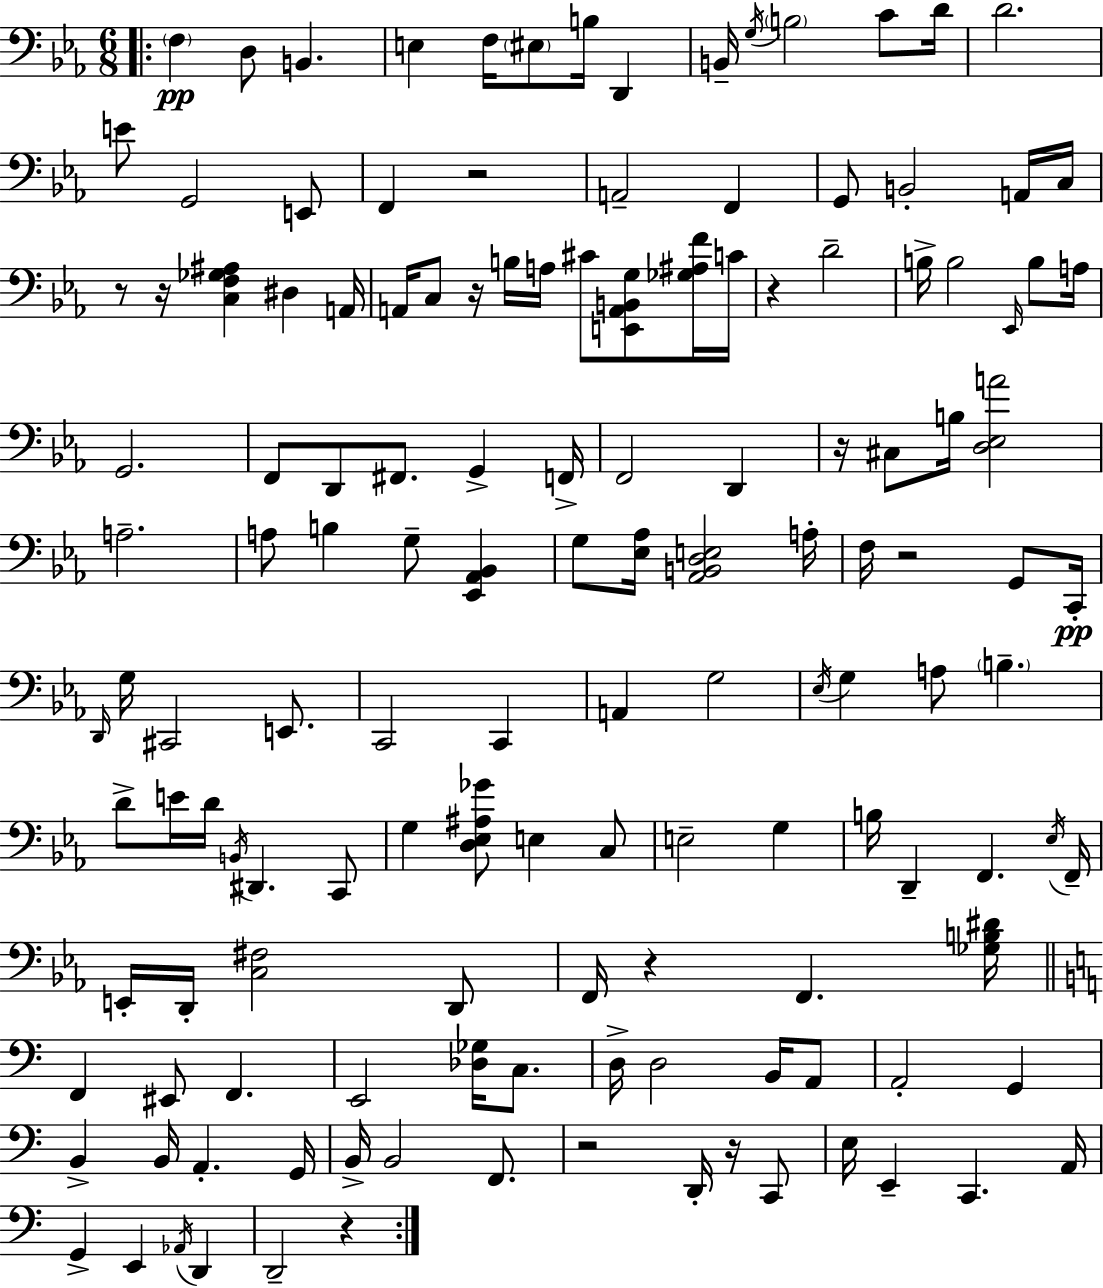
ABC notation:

X:1
T:
M:6/8
L:1/8
K:Eb clef=bass
|: !pp!F,2 D, =B,,3 | =E,2 F,/2 ^E, =B,/2 D,,2 | !tenuto!=B,,/2 {/G,/2} =B,4 C D/2 | D6 |
=E G,,4 =E,, | F,,2 z4 | !tenuto!=A,,4 F,,2 | G,, .=B,,4 =A,,/2 C,/2 |
z z/2 [C,F,_G,^A,]2 ^D,2 =A,,/2 | =A,,/2 C, z/2 =B,/2 =A,/2 ^C [=E,,=A,,=B,,G,] [_G,^A,F]/2 =C/2 | z2 !tenuto!D4 | !accent!=B,/2 =B,4 {E,,/2} =B, =A,/2 |
G,,6 | F,, D,, ^F,,3/2 !accent!G,,2 !accent!=F,,/2 | F,,4 D,,2 | z/2 ^C, =B,/2 [D,E,=A]4 |
!tenuto!=A,6 | =A, =B,2 !tenuto!G, [E,,_A,,_B,,]2 | G, [E,A,]/2 [A,,=B,,D,=E,]4 .=A,/2 | F,/2 z4 G,, !pp!.C,,/2 |
{D,,/2} G,/2 ^C,,4 =E,,3/2 | C,,4 C,,2 | =A,,2 G,4 | {/E,/2} G,2 =A, !tenuto!=B,3 |
!accent!D =E/2 D/2 {/=B,,/2} ^D,,3 C,, | G,2 [D,E,^A,_G] =E,2 C, | !tenuto!=E,4 G,2 | =B,/2 !tenuto!D,,2 F,,3 {/E,/2} !tenuto!F,,/2 |
.=E,,/2 .D,,/2 [C,^F,]4 D,, | F,,/2 z2 F,,3 [_G,=B,^D]/2 ||
K:Am clef=bass
F,,2 ^E,, F,,3 | E,,4 [_D,_G,]/2 C,3/2 | !accent!D,/2 D,4 B,,/2 A,, | .A,,4 G,,2 |
!accent!B,,2 B,,/2 .A,,3 G,,/2 | !accent!B,,/2 B,,4 F,,3/2 | z4 .D,,/2 z/2 C,, | E,/2 !tenuto!E,,2 C,,3 A,,/2 |
!accent!G,,2 E,,2 {/_A,,/2} D,,2 | !tenuto!D,,4 z2 :|